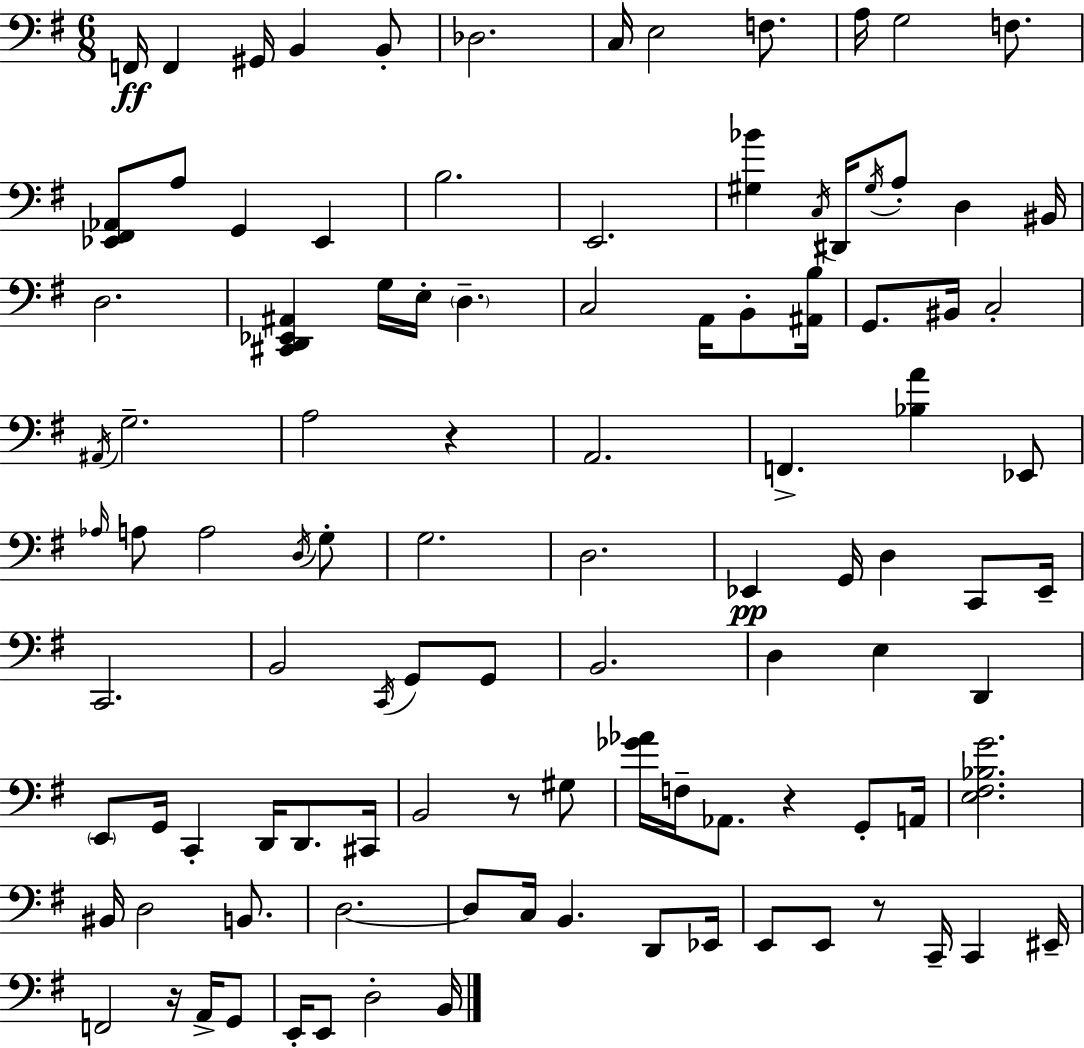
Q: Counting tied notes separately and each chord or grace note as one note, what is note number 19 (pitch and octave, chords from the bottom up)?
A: [G#3,Bb4]